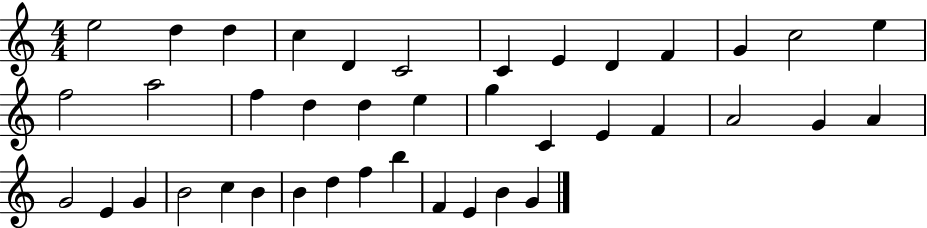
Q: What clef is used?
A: treble